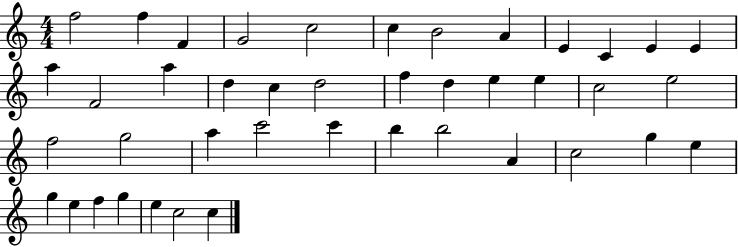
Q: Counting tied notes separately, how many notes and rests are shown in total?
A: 42